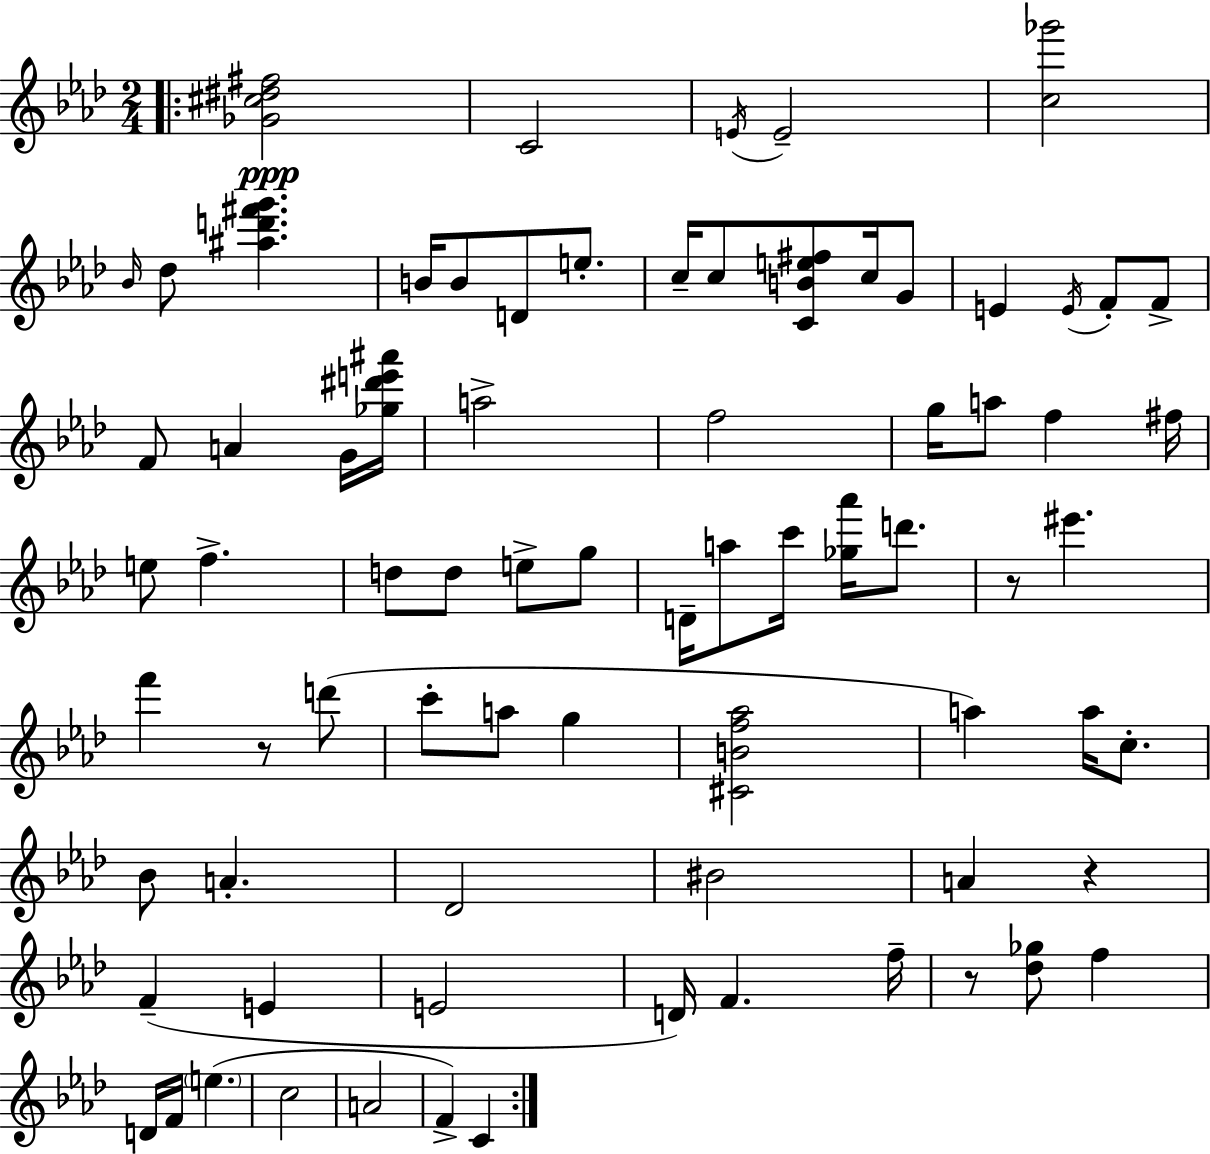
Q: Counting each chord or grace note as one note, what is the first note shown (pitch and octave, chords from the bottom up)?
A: [Gb4,C#5,D#5,F#5]